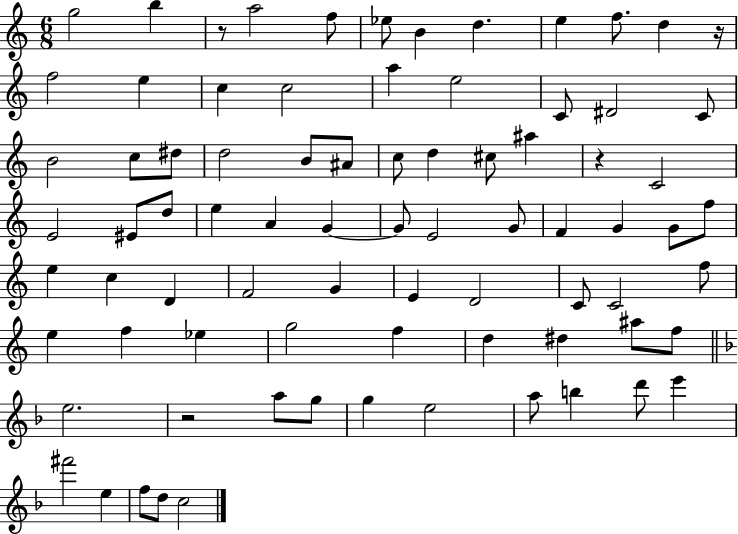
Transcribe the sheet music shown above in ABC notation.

X:1
T:
M:6/8
L:1/8
K:C
g4 b2 | z a4 f | _e B2 d3 | e2 f3/2 d2 z/2 |
f4 e2 | c2 c4 | a2 e4 | C ^D4 C |
B4 c ^d | d4 B ^A | c d2 ^c ^a2 | z2 C4 |
E4 ^E d | e2 A2 G2- | G E4 G | F2 G2 G f |
e2 c2 D2 | F4 G2 | E2 D4 | C C4 f |
e2 f2 _e2 | g4 f2 | d2 ^d2 ^a f ||
K:F
e6 | z4 a g | g2 e4 | a =b2 d' e'2 |
^f'4 e2 | f d c4 |]